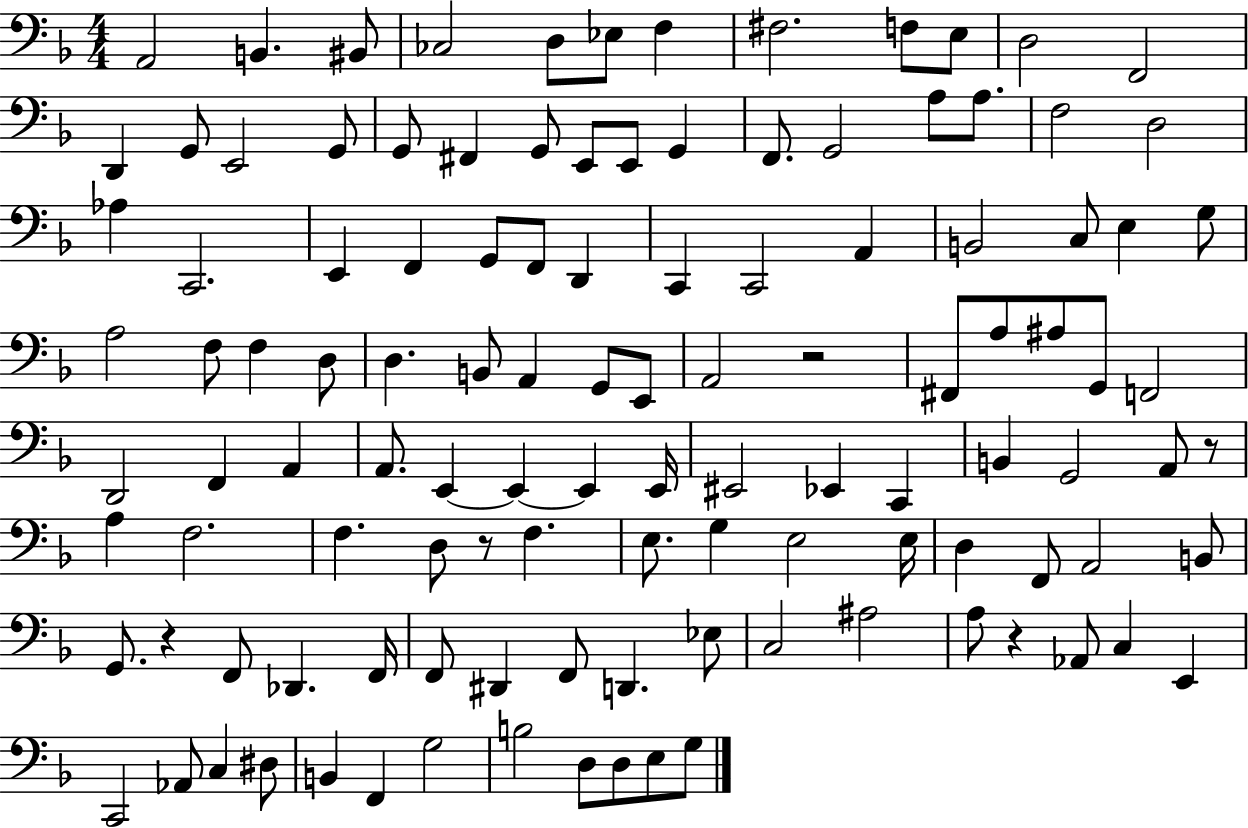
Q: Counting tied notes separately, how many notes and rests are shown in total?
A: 116